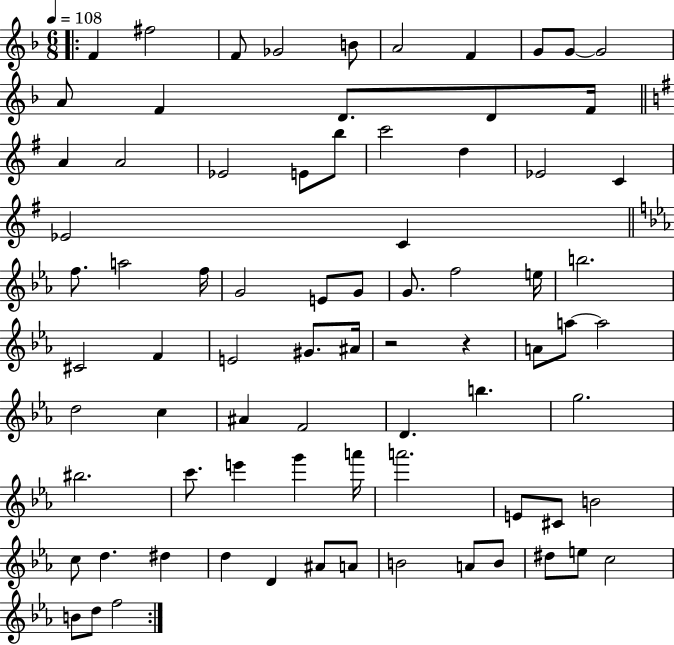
X:1
T:
M:6/8
L:1/8
Q:1/4=108
K:F
|: F2 ^f4 | F _G4 =B | A4 F2 | G G- G4 |
A F2 D3/2 D F/2 ||
K:Em
A2 A4 | _E4 =E b | c'4 d2 | _E4 C2 |
_E4 C2 ||
K:Cm
f3/2 =a4 f/2 | G4 =E G | G3/2 f4 =e/2 | =b6 |
^C4 F2 | =E4 ^G3/2 ^A/2 | z4 z2 | =A =a- =a4 |
d4 c2 | ^A2 F4 | D3 =b3 | g6 |
^b6 | c'3/2 =e'2 g'2 =a'/2 | =a'6 | =E ^C =B4 |
c d3 ^d2 | d2 D2 ^A =A | =B4 =A =B | ^d =e c4 |
=B d f4 :|